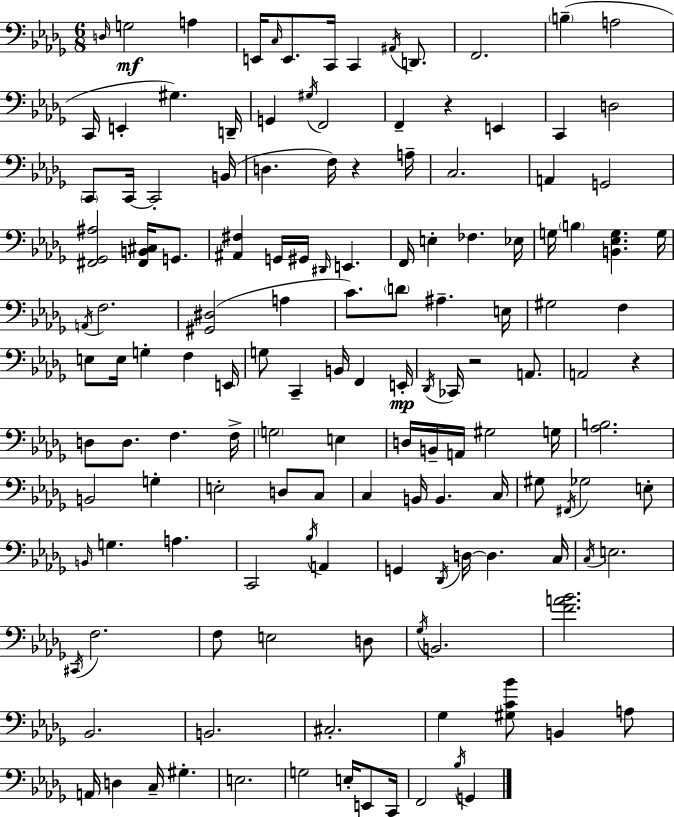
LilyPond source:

{
  \clef bass
  \numericTimeSignature
  \time 6/8
  \key bes \minor
  \grace { d16 }\mf g2 a4 | e,16 \grace { c16 } e,8. c,16 c,4 \acciaccatura { ais,16 } d,8. | f,2. | \parenthesize b4--( a2 | \break c,16 e,4-. gis4.) d,16-- | g,4 \acciaccatura { gis16 } f,2 | f,4-- r4 e,4 | c,4 d2 | \break \parenthesize c,8 c,16~ c,2-. b,16( | d4. f16) r4 a16-- | c2. | a,4 g,2 | \break <fis, ges, ais>2 <fis, b, cis>16 g,8. | <ais, fis>4 g,16 gis,16 \grace { dis,16 } e,4. | f,16 e4-. fes4. ees16 | g16 \parenthesize b4 <b, ees g>4. g16 | \break \acciaccatura { a,16 } f2. | <gis, dis>2( a4 | c'8.) \parenthesize d'8 ais4.-- e16 | gis2 f4 | \break e8 e16 g4-. f4 e,16 | g8 c,4-- b,16 f,4 e,16-.\mp | \acciaccatura { des,16 } ces,16 r2 a,8. | a,2 r4 | \break d8 d8. f4. f16-> | \parenthesize g2 e4 | d16 b,16-- a,16 gis2 g16 | <aes b>2. | \break b,2 g4-. | e2-. d8 c8 | c4 b,16 b,4. c16 | gis8 \acciaccatura { fis,16 } ges2 e8-. | \break \grace { b,16 } g4. a4. | c,2 \acciaccatura { bes16 } a,4 | g,4 \acciaccatura { des,16 } d16~ d4. c16 | \acciaccatura { c16 } e2. | \break \acciaccatura { cis,16 } f2. | f8 e2 d8 | \acciaccatura { ges16 } b,2. | <f' a' bes'>2. | \break bes,2. | b,2. | cis2.-. | ges4 <gis c' bes'>8 b,4 a8 | \break a,16 d4 c16-- gis4.-. | e2. | g2 e16-. e,8 c,16 | f,2 \acciaccatura { bes16 } g,4 | \break \bar "|."
}